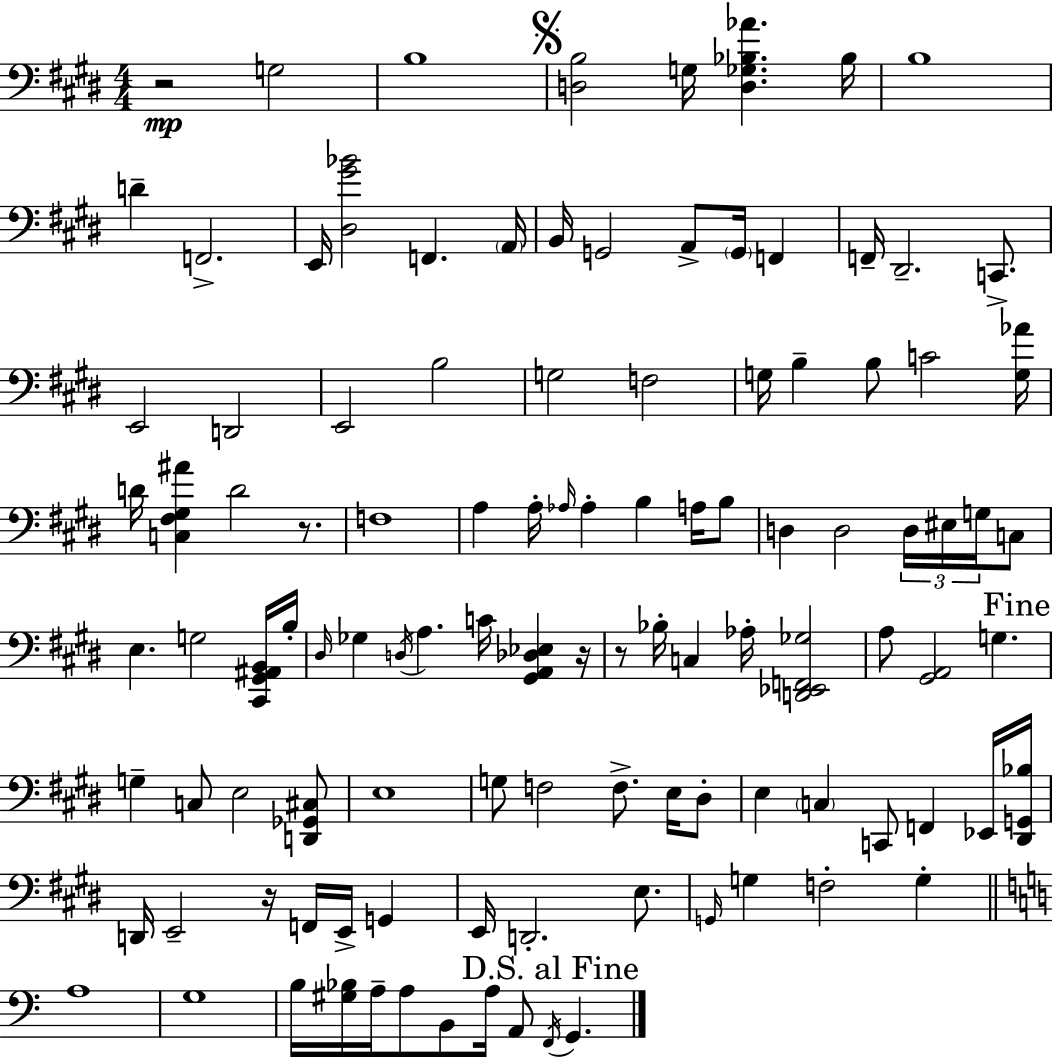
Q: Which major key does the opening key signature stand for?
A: E major